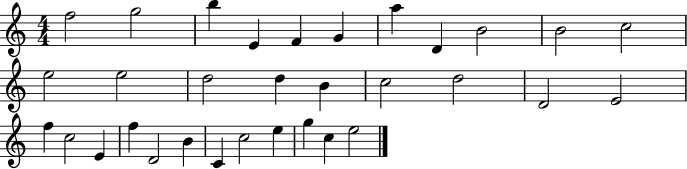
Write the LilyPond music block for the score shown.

{
  \clef treble
  \numericTimeSignature
  \time 4/4
  \key c \major
  f''2 g''2 | b''4 e'4 f'4 g'4 | a''4 d'4 b'2 | b'2 c''2 | \break e''2 e''2 | d''2 d''4 b'4 | c''2 d''2 | d'2 e'2 | \break f''4 c''2 e'4 | f''4 d'2 b'4 | c'4 c''2 e''4 | g''4 c''4 e''2 | \break \bar "|."
}